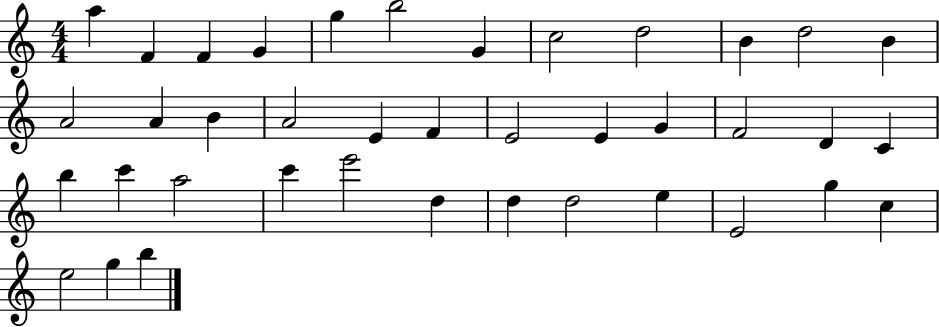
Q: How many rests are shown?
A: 0